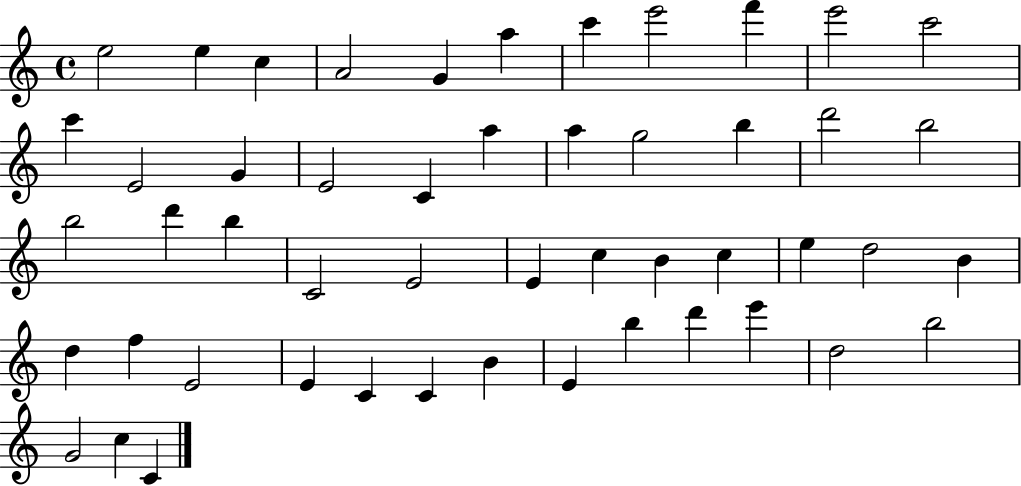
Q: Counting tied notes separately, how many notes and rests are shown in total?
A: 50